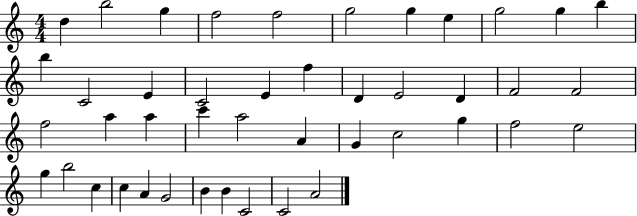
D5/q B5/h G5/q F5/h F5/h G5/h G5/q E5/q G5/h G5/q B5/q B5/q C4/h E4/q C4/h E4/q F5/q D4/q E4/h D4/q F4/h F4/h F5/h A5/q A5/q C6/q A5/h A4/q G4/q C5/h G5/q F5/h E5/h G5/q B5/h C5/q C5/q A4/q G4/h B4/q B4/q C4/h C4/h A4/h